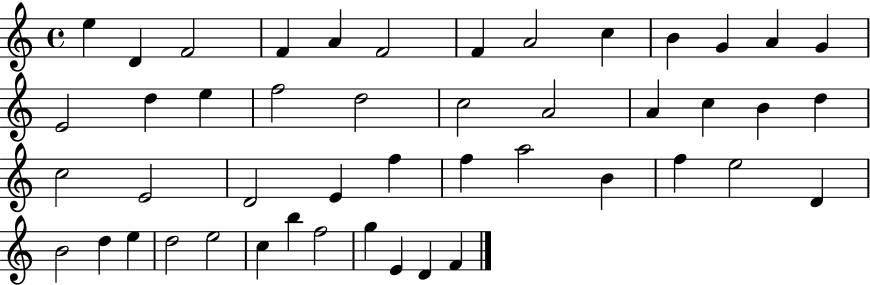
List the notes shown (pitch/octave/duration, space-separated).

E5/q D4/q F4/h F4/q A4/q F4/h F4/q A4/h C5/q B4/q G4/q A4/q G4/q E4/h D5/q E5/q F5/h D5/h C5/h A4/h A4/q C5/q B4/q D5/q C5/h E4/h D4/h E4/q F5/q F5/q A5/h B4/q F5/q E5/h D4/q B4/h D5/q E5/q D5/h E5/h C5/q B5/q F5/h G5/q E4/q D4/q F4/q